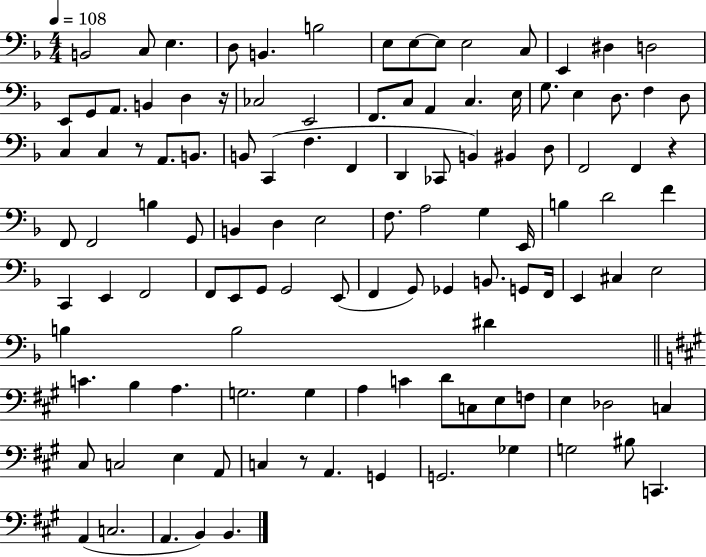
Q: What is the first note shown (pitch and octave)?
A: B2